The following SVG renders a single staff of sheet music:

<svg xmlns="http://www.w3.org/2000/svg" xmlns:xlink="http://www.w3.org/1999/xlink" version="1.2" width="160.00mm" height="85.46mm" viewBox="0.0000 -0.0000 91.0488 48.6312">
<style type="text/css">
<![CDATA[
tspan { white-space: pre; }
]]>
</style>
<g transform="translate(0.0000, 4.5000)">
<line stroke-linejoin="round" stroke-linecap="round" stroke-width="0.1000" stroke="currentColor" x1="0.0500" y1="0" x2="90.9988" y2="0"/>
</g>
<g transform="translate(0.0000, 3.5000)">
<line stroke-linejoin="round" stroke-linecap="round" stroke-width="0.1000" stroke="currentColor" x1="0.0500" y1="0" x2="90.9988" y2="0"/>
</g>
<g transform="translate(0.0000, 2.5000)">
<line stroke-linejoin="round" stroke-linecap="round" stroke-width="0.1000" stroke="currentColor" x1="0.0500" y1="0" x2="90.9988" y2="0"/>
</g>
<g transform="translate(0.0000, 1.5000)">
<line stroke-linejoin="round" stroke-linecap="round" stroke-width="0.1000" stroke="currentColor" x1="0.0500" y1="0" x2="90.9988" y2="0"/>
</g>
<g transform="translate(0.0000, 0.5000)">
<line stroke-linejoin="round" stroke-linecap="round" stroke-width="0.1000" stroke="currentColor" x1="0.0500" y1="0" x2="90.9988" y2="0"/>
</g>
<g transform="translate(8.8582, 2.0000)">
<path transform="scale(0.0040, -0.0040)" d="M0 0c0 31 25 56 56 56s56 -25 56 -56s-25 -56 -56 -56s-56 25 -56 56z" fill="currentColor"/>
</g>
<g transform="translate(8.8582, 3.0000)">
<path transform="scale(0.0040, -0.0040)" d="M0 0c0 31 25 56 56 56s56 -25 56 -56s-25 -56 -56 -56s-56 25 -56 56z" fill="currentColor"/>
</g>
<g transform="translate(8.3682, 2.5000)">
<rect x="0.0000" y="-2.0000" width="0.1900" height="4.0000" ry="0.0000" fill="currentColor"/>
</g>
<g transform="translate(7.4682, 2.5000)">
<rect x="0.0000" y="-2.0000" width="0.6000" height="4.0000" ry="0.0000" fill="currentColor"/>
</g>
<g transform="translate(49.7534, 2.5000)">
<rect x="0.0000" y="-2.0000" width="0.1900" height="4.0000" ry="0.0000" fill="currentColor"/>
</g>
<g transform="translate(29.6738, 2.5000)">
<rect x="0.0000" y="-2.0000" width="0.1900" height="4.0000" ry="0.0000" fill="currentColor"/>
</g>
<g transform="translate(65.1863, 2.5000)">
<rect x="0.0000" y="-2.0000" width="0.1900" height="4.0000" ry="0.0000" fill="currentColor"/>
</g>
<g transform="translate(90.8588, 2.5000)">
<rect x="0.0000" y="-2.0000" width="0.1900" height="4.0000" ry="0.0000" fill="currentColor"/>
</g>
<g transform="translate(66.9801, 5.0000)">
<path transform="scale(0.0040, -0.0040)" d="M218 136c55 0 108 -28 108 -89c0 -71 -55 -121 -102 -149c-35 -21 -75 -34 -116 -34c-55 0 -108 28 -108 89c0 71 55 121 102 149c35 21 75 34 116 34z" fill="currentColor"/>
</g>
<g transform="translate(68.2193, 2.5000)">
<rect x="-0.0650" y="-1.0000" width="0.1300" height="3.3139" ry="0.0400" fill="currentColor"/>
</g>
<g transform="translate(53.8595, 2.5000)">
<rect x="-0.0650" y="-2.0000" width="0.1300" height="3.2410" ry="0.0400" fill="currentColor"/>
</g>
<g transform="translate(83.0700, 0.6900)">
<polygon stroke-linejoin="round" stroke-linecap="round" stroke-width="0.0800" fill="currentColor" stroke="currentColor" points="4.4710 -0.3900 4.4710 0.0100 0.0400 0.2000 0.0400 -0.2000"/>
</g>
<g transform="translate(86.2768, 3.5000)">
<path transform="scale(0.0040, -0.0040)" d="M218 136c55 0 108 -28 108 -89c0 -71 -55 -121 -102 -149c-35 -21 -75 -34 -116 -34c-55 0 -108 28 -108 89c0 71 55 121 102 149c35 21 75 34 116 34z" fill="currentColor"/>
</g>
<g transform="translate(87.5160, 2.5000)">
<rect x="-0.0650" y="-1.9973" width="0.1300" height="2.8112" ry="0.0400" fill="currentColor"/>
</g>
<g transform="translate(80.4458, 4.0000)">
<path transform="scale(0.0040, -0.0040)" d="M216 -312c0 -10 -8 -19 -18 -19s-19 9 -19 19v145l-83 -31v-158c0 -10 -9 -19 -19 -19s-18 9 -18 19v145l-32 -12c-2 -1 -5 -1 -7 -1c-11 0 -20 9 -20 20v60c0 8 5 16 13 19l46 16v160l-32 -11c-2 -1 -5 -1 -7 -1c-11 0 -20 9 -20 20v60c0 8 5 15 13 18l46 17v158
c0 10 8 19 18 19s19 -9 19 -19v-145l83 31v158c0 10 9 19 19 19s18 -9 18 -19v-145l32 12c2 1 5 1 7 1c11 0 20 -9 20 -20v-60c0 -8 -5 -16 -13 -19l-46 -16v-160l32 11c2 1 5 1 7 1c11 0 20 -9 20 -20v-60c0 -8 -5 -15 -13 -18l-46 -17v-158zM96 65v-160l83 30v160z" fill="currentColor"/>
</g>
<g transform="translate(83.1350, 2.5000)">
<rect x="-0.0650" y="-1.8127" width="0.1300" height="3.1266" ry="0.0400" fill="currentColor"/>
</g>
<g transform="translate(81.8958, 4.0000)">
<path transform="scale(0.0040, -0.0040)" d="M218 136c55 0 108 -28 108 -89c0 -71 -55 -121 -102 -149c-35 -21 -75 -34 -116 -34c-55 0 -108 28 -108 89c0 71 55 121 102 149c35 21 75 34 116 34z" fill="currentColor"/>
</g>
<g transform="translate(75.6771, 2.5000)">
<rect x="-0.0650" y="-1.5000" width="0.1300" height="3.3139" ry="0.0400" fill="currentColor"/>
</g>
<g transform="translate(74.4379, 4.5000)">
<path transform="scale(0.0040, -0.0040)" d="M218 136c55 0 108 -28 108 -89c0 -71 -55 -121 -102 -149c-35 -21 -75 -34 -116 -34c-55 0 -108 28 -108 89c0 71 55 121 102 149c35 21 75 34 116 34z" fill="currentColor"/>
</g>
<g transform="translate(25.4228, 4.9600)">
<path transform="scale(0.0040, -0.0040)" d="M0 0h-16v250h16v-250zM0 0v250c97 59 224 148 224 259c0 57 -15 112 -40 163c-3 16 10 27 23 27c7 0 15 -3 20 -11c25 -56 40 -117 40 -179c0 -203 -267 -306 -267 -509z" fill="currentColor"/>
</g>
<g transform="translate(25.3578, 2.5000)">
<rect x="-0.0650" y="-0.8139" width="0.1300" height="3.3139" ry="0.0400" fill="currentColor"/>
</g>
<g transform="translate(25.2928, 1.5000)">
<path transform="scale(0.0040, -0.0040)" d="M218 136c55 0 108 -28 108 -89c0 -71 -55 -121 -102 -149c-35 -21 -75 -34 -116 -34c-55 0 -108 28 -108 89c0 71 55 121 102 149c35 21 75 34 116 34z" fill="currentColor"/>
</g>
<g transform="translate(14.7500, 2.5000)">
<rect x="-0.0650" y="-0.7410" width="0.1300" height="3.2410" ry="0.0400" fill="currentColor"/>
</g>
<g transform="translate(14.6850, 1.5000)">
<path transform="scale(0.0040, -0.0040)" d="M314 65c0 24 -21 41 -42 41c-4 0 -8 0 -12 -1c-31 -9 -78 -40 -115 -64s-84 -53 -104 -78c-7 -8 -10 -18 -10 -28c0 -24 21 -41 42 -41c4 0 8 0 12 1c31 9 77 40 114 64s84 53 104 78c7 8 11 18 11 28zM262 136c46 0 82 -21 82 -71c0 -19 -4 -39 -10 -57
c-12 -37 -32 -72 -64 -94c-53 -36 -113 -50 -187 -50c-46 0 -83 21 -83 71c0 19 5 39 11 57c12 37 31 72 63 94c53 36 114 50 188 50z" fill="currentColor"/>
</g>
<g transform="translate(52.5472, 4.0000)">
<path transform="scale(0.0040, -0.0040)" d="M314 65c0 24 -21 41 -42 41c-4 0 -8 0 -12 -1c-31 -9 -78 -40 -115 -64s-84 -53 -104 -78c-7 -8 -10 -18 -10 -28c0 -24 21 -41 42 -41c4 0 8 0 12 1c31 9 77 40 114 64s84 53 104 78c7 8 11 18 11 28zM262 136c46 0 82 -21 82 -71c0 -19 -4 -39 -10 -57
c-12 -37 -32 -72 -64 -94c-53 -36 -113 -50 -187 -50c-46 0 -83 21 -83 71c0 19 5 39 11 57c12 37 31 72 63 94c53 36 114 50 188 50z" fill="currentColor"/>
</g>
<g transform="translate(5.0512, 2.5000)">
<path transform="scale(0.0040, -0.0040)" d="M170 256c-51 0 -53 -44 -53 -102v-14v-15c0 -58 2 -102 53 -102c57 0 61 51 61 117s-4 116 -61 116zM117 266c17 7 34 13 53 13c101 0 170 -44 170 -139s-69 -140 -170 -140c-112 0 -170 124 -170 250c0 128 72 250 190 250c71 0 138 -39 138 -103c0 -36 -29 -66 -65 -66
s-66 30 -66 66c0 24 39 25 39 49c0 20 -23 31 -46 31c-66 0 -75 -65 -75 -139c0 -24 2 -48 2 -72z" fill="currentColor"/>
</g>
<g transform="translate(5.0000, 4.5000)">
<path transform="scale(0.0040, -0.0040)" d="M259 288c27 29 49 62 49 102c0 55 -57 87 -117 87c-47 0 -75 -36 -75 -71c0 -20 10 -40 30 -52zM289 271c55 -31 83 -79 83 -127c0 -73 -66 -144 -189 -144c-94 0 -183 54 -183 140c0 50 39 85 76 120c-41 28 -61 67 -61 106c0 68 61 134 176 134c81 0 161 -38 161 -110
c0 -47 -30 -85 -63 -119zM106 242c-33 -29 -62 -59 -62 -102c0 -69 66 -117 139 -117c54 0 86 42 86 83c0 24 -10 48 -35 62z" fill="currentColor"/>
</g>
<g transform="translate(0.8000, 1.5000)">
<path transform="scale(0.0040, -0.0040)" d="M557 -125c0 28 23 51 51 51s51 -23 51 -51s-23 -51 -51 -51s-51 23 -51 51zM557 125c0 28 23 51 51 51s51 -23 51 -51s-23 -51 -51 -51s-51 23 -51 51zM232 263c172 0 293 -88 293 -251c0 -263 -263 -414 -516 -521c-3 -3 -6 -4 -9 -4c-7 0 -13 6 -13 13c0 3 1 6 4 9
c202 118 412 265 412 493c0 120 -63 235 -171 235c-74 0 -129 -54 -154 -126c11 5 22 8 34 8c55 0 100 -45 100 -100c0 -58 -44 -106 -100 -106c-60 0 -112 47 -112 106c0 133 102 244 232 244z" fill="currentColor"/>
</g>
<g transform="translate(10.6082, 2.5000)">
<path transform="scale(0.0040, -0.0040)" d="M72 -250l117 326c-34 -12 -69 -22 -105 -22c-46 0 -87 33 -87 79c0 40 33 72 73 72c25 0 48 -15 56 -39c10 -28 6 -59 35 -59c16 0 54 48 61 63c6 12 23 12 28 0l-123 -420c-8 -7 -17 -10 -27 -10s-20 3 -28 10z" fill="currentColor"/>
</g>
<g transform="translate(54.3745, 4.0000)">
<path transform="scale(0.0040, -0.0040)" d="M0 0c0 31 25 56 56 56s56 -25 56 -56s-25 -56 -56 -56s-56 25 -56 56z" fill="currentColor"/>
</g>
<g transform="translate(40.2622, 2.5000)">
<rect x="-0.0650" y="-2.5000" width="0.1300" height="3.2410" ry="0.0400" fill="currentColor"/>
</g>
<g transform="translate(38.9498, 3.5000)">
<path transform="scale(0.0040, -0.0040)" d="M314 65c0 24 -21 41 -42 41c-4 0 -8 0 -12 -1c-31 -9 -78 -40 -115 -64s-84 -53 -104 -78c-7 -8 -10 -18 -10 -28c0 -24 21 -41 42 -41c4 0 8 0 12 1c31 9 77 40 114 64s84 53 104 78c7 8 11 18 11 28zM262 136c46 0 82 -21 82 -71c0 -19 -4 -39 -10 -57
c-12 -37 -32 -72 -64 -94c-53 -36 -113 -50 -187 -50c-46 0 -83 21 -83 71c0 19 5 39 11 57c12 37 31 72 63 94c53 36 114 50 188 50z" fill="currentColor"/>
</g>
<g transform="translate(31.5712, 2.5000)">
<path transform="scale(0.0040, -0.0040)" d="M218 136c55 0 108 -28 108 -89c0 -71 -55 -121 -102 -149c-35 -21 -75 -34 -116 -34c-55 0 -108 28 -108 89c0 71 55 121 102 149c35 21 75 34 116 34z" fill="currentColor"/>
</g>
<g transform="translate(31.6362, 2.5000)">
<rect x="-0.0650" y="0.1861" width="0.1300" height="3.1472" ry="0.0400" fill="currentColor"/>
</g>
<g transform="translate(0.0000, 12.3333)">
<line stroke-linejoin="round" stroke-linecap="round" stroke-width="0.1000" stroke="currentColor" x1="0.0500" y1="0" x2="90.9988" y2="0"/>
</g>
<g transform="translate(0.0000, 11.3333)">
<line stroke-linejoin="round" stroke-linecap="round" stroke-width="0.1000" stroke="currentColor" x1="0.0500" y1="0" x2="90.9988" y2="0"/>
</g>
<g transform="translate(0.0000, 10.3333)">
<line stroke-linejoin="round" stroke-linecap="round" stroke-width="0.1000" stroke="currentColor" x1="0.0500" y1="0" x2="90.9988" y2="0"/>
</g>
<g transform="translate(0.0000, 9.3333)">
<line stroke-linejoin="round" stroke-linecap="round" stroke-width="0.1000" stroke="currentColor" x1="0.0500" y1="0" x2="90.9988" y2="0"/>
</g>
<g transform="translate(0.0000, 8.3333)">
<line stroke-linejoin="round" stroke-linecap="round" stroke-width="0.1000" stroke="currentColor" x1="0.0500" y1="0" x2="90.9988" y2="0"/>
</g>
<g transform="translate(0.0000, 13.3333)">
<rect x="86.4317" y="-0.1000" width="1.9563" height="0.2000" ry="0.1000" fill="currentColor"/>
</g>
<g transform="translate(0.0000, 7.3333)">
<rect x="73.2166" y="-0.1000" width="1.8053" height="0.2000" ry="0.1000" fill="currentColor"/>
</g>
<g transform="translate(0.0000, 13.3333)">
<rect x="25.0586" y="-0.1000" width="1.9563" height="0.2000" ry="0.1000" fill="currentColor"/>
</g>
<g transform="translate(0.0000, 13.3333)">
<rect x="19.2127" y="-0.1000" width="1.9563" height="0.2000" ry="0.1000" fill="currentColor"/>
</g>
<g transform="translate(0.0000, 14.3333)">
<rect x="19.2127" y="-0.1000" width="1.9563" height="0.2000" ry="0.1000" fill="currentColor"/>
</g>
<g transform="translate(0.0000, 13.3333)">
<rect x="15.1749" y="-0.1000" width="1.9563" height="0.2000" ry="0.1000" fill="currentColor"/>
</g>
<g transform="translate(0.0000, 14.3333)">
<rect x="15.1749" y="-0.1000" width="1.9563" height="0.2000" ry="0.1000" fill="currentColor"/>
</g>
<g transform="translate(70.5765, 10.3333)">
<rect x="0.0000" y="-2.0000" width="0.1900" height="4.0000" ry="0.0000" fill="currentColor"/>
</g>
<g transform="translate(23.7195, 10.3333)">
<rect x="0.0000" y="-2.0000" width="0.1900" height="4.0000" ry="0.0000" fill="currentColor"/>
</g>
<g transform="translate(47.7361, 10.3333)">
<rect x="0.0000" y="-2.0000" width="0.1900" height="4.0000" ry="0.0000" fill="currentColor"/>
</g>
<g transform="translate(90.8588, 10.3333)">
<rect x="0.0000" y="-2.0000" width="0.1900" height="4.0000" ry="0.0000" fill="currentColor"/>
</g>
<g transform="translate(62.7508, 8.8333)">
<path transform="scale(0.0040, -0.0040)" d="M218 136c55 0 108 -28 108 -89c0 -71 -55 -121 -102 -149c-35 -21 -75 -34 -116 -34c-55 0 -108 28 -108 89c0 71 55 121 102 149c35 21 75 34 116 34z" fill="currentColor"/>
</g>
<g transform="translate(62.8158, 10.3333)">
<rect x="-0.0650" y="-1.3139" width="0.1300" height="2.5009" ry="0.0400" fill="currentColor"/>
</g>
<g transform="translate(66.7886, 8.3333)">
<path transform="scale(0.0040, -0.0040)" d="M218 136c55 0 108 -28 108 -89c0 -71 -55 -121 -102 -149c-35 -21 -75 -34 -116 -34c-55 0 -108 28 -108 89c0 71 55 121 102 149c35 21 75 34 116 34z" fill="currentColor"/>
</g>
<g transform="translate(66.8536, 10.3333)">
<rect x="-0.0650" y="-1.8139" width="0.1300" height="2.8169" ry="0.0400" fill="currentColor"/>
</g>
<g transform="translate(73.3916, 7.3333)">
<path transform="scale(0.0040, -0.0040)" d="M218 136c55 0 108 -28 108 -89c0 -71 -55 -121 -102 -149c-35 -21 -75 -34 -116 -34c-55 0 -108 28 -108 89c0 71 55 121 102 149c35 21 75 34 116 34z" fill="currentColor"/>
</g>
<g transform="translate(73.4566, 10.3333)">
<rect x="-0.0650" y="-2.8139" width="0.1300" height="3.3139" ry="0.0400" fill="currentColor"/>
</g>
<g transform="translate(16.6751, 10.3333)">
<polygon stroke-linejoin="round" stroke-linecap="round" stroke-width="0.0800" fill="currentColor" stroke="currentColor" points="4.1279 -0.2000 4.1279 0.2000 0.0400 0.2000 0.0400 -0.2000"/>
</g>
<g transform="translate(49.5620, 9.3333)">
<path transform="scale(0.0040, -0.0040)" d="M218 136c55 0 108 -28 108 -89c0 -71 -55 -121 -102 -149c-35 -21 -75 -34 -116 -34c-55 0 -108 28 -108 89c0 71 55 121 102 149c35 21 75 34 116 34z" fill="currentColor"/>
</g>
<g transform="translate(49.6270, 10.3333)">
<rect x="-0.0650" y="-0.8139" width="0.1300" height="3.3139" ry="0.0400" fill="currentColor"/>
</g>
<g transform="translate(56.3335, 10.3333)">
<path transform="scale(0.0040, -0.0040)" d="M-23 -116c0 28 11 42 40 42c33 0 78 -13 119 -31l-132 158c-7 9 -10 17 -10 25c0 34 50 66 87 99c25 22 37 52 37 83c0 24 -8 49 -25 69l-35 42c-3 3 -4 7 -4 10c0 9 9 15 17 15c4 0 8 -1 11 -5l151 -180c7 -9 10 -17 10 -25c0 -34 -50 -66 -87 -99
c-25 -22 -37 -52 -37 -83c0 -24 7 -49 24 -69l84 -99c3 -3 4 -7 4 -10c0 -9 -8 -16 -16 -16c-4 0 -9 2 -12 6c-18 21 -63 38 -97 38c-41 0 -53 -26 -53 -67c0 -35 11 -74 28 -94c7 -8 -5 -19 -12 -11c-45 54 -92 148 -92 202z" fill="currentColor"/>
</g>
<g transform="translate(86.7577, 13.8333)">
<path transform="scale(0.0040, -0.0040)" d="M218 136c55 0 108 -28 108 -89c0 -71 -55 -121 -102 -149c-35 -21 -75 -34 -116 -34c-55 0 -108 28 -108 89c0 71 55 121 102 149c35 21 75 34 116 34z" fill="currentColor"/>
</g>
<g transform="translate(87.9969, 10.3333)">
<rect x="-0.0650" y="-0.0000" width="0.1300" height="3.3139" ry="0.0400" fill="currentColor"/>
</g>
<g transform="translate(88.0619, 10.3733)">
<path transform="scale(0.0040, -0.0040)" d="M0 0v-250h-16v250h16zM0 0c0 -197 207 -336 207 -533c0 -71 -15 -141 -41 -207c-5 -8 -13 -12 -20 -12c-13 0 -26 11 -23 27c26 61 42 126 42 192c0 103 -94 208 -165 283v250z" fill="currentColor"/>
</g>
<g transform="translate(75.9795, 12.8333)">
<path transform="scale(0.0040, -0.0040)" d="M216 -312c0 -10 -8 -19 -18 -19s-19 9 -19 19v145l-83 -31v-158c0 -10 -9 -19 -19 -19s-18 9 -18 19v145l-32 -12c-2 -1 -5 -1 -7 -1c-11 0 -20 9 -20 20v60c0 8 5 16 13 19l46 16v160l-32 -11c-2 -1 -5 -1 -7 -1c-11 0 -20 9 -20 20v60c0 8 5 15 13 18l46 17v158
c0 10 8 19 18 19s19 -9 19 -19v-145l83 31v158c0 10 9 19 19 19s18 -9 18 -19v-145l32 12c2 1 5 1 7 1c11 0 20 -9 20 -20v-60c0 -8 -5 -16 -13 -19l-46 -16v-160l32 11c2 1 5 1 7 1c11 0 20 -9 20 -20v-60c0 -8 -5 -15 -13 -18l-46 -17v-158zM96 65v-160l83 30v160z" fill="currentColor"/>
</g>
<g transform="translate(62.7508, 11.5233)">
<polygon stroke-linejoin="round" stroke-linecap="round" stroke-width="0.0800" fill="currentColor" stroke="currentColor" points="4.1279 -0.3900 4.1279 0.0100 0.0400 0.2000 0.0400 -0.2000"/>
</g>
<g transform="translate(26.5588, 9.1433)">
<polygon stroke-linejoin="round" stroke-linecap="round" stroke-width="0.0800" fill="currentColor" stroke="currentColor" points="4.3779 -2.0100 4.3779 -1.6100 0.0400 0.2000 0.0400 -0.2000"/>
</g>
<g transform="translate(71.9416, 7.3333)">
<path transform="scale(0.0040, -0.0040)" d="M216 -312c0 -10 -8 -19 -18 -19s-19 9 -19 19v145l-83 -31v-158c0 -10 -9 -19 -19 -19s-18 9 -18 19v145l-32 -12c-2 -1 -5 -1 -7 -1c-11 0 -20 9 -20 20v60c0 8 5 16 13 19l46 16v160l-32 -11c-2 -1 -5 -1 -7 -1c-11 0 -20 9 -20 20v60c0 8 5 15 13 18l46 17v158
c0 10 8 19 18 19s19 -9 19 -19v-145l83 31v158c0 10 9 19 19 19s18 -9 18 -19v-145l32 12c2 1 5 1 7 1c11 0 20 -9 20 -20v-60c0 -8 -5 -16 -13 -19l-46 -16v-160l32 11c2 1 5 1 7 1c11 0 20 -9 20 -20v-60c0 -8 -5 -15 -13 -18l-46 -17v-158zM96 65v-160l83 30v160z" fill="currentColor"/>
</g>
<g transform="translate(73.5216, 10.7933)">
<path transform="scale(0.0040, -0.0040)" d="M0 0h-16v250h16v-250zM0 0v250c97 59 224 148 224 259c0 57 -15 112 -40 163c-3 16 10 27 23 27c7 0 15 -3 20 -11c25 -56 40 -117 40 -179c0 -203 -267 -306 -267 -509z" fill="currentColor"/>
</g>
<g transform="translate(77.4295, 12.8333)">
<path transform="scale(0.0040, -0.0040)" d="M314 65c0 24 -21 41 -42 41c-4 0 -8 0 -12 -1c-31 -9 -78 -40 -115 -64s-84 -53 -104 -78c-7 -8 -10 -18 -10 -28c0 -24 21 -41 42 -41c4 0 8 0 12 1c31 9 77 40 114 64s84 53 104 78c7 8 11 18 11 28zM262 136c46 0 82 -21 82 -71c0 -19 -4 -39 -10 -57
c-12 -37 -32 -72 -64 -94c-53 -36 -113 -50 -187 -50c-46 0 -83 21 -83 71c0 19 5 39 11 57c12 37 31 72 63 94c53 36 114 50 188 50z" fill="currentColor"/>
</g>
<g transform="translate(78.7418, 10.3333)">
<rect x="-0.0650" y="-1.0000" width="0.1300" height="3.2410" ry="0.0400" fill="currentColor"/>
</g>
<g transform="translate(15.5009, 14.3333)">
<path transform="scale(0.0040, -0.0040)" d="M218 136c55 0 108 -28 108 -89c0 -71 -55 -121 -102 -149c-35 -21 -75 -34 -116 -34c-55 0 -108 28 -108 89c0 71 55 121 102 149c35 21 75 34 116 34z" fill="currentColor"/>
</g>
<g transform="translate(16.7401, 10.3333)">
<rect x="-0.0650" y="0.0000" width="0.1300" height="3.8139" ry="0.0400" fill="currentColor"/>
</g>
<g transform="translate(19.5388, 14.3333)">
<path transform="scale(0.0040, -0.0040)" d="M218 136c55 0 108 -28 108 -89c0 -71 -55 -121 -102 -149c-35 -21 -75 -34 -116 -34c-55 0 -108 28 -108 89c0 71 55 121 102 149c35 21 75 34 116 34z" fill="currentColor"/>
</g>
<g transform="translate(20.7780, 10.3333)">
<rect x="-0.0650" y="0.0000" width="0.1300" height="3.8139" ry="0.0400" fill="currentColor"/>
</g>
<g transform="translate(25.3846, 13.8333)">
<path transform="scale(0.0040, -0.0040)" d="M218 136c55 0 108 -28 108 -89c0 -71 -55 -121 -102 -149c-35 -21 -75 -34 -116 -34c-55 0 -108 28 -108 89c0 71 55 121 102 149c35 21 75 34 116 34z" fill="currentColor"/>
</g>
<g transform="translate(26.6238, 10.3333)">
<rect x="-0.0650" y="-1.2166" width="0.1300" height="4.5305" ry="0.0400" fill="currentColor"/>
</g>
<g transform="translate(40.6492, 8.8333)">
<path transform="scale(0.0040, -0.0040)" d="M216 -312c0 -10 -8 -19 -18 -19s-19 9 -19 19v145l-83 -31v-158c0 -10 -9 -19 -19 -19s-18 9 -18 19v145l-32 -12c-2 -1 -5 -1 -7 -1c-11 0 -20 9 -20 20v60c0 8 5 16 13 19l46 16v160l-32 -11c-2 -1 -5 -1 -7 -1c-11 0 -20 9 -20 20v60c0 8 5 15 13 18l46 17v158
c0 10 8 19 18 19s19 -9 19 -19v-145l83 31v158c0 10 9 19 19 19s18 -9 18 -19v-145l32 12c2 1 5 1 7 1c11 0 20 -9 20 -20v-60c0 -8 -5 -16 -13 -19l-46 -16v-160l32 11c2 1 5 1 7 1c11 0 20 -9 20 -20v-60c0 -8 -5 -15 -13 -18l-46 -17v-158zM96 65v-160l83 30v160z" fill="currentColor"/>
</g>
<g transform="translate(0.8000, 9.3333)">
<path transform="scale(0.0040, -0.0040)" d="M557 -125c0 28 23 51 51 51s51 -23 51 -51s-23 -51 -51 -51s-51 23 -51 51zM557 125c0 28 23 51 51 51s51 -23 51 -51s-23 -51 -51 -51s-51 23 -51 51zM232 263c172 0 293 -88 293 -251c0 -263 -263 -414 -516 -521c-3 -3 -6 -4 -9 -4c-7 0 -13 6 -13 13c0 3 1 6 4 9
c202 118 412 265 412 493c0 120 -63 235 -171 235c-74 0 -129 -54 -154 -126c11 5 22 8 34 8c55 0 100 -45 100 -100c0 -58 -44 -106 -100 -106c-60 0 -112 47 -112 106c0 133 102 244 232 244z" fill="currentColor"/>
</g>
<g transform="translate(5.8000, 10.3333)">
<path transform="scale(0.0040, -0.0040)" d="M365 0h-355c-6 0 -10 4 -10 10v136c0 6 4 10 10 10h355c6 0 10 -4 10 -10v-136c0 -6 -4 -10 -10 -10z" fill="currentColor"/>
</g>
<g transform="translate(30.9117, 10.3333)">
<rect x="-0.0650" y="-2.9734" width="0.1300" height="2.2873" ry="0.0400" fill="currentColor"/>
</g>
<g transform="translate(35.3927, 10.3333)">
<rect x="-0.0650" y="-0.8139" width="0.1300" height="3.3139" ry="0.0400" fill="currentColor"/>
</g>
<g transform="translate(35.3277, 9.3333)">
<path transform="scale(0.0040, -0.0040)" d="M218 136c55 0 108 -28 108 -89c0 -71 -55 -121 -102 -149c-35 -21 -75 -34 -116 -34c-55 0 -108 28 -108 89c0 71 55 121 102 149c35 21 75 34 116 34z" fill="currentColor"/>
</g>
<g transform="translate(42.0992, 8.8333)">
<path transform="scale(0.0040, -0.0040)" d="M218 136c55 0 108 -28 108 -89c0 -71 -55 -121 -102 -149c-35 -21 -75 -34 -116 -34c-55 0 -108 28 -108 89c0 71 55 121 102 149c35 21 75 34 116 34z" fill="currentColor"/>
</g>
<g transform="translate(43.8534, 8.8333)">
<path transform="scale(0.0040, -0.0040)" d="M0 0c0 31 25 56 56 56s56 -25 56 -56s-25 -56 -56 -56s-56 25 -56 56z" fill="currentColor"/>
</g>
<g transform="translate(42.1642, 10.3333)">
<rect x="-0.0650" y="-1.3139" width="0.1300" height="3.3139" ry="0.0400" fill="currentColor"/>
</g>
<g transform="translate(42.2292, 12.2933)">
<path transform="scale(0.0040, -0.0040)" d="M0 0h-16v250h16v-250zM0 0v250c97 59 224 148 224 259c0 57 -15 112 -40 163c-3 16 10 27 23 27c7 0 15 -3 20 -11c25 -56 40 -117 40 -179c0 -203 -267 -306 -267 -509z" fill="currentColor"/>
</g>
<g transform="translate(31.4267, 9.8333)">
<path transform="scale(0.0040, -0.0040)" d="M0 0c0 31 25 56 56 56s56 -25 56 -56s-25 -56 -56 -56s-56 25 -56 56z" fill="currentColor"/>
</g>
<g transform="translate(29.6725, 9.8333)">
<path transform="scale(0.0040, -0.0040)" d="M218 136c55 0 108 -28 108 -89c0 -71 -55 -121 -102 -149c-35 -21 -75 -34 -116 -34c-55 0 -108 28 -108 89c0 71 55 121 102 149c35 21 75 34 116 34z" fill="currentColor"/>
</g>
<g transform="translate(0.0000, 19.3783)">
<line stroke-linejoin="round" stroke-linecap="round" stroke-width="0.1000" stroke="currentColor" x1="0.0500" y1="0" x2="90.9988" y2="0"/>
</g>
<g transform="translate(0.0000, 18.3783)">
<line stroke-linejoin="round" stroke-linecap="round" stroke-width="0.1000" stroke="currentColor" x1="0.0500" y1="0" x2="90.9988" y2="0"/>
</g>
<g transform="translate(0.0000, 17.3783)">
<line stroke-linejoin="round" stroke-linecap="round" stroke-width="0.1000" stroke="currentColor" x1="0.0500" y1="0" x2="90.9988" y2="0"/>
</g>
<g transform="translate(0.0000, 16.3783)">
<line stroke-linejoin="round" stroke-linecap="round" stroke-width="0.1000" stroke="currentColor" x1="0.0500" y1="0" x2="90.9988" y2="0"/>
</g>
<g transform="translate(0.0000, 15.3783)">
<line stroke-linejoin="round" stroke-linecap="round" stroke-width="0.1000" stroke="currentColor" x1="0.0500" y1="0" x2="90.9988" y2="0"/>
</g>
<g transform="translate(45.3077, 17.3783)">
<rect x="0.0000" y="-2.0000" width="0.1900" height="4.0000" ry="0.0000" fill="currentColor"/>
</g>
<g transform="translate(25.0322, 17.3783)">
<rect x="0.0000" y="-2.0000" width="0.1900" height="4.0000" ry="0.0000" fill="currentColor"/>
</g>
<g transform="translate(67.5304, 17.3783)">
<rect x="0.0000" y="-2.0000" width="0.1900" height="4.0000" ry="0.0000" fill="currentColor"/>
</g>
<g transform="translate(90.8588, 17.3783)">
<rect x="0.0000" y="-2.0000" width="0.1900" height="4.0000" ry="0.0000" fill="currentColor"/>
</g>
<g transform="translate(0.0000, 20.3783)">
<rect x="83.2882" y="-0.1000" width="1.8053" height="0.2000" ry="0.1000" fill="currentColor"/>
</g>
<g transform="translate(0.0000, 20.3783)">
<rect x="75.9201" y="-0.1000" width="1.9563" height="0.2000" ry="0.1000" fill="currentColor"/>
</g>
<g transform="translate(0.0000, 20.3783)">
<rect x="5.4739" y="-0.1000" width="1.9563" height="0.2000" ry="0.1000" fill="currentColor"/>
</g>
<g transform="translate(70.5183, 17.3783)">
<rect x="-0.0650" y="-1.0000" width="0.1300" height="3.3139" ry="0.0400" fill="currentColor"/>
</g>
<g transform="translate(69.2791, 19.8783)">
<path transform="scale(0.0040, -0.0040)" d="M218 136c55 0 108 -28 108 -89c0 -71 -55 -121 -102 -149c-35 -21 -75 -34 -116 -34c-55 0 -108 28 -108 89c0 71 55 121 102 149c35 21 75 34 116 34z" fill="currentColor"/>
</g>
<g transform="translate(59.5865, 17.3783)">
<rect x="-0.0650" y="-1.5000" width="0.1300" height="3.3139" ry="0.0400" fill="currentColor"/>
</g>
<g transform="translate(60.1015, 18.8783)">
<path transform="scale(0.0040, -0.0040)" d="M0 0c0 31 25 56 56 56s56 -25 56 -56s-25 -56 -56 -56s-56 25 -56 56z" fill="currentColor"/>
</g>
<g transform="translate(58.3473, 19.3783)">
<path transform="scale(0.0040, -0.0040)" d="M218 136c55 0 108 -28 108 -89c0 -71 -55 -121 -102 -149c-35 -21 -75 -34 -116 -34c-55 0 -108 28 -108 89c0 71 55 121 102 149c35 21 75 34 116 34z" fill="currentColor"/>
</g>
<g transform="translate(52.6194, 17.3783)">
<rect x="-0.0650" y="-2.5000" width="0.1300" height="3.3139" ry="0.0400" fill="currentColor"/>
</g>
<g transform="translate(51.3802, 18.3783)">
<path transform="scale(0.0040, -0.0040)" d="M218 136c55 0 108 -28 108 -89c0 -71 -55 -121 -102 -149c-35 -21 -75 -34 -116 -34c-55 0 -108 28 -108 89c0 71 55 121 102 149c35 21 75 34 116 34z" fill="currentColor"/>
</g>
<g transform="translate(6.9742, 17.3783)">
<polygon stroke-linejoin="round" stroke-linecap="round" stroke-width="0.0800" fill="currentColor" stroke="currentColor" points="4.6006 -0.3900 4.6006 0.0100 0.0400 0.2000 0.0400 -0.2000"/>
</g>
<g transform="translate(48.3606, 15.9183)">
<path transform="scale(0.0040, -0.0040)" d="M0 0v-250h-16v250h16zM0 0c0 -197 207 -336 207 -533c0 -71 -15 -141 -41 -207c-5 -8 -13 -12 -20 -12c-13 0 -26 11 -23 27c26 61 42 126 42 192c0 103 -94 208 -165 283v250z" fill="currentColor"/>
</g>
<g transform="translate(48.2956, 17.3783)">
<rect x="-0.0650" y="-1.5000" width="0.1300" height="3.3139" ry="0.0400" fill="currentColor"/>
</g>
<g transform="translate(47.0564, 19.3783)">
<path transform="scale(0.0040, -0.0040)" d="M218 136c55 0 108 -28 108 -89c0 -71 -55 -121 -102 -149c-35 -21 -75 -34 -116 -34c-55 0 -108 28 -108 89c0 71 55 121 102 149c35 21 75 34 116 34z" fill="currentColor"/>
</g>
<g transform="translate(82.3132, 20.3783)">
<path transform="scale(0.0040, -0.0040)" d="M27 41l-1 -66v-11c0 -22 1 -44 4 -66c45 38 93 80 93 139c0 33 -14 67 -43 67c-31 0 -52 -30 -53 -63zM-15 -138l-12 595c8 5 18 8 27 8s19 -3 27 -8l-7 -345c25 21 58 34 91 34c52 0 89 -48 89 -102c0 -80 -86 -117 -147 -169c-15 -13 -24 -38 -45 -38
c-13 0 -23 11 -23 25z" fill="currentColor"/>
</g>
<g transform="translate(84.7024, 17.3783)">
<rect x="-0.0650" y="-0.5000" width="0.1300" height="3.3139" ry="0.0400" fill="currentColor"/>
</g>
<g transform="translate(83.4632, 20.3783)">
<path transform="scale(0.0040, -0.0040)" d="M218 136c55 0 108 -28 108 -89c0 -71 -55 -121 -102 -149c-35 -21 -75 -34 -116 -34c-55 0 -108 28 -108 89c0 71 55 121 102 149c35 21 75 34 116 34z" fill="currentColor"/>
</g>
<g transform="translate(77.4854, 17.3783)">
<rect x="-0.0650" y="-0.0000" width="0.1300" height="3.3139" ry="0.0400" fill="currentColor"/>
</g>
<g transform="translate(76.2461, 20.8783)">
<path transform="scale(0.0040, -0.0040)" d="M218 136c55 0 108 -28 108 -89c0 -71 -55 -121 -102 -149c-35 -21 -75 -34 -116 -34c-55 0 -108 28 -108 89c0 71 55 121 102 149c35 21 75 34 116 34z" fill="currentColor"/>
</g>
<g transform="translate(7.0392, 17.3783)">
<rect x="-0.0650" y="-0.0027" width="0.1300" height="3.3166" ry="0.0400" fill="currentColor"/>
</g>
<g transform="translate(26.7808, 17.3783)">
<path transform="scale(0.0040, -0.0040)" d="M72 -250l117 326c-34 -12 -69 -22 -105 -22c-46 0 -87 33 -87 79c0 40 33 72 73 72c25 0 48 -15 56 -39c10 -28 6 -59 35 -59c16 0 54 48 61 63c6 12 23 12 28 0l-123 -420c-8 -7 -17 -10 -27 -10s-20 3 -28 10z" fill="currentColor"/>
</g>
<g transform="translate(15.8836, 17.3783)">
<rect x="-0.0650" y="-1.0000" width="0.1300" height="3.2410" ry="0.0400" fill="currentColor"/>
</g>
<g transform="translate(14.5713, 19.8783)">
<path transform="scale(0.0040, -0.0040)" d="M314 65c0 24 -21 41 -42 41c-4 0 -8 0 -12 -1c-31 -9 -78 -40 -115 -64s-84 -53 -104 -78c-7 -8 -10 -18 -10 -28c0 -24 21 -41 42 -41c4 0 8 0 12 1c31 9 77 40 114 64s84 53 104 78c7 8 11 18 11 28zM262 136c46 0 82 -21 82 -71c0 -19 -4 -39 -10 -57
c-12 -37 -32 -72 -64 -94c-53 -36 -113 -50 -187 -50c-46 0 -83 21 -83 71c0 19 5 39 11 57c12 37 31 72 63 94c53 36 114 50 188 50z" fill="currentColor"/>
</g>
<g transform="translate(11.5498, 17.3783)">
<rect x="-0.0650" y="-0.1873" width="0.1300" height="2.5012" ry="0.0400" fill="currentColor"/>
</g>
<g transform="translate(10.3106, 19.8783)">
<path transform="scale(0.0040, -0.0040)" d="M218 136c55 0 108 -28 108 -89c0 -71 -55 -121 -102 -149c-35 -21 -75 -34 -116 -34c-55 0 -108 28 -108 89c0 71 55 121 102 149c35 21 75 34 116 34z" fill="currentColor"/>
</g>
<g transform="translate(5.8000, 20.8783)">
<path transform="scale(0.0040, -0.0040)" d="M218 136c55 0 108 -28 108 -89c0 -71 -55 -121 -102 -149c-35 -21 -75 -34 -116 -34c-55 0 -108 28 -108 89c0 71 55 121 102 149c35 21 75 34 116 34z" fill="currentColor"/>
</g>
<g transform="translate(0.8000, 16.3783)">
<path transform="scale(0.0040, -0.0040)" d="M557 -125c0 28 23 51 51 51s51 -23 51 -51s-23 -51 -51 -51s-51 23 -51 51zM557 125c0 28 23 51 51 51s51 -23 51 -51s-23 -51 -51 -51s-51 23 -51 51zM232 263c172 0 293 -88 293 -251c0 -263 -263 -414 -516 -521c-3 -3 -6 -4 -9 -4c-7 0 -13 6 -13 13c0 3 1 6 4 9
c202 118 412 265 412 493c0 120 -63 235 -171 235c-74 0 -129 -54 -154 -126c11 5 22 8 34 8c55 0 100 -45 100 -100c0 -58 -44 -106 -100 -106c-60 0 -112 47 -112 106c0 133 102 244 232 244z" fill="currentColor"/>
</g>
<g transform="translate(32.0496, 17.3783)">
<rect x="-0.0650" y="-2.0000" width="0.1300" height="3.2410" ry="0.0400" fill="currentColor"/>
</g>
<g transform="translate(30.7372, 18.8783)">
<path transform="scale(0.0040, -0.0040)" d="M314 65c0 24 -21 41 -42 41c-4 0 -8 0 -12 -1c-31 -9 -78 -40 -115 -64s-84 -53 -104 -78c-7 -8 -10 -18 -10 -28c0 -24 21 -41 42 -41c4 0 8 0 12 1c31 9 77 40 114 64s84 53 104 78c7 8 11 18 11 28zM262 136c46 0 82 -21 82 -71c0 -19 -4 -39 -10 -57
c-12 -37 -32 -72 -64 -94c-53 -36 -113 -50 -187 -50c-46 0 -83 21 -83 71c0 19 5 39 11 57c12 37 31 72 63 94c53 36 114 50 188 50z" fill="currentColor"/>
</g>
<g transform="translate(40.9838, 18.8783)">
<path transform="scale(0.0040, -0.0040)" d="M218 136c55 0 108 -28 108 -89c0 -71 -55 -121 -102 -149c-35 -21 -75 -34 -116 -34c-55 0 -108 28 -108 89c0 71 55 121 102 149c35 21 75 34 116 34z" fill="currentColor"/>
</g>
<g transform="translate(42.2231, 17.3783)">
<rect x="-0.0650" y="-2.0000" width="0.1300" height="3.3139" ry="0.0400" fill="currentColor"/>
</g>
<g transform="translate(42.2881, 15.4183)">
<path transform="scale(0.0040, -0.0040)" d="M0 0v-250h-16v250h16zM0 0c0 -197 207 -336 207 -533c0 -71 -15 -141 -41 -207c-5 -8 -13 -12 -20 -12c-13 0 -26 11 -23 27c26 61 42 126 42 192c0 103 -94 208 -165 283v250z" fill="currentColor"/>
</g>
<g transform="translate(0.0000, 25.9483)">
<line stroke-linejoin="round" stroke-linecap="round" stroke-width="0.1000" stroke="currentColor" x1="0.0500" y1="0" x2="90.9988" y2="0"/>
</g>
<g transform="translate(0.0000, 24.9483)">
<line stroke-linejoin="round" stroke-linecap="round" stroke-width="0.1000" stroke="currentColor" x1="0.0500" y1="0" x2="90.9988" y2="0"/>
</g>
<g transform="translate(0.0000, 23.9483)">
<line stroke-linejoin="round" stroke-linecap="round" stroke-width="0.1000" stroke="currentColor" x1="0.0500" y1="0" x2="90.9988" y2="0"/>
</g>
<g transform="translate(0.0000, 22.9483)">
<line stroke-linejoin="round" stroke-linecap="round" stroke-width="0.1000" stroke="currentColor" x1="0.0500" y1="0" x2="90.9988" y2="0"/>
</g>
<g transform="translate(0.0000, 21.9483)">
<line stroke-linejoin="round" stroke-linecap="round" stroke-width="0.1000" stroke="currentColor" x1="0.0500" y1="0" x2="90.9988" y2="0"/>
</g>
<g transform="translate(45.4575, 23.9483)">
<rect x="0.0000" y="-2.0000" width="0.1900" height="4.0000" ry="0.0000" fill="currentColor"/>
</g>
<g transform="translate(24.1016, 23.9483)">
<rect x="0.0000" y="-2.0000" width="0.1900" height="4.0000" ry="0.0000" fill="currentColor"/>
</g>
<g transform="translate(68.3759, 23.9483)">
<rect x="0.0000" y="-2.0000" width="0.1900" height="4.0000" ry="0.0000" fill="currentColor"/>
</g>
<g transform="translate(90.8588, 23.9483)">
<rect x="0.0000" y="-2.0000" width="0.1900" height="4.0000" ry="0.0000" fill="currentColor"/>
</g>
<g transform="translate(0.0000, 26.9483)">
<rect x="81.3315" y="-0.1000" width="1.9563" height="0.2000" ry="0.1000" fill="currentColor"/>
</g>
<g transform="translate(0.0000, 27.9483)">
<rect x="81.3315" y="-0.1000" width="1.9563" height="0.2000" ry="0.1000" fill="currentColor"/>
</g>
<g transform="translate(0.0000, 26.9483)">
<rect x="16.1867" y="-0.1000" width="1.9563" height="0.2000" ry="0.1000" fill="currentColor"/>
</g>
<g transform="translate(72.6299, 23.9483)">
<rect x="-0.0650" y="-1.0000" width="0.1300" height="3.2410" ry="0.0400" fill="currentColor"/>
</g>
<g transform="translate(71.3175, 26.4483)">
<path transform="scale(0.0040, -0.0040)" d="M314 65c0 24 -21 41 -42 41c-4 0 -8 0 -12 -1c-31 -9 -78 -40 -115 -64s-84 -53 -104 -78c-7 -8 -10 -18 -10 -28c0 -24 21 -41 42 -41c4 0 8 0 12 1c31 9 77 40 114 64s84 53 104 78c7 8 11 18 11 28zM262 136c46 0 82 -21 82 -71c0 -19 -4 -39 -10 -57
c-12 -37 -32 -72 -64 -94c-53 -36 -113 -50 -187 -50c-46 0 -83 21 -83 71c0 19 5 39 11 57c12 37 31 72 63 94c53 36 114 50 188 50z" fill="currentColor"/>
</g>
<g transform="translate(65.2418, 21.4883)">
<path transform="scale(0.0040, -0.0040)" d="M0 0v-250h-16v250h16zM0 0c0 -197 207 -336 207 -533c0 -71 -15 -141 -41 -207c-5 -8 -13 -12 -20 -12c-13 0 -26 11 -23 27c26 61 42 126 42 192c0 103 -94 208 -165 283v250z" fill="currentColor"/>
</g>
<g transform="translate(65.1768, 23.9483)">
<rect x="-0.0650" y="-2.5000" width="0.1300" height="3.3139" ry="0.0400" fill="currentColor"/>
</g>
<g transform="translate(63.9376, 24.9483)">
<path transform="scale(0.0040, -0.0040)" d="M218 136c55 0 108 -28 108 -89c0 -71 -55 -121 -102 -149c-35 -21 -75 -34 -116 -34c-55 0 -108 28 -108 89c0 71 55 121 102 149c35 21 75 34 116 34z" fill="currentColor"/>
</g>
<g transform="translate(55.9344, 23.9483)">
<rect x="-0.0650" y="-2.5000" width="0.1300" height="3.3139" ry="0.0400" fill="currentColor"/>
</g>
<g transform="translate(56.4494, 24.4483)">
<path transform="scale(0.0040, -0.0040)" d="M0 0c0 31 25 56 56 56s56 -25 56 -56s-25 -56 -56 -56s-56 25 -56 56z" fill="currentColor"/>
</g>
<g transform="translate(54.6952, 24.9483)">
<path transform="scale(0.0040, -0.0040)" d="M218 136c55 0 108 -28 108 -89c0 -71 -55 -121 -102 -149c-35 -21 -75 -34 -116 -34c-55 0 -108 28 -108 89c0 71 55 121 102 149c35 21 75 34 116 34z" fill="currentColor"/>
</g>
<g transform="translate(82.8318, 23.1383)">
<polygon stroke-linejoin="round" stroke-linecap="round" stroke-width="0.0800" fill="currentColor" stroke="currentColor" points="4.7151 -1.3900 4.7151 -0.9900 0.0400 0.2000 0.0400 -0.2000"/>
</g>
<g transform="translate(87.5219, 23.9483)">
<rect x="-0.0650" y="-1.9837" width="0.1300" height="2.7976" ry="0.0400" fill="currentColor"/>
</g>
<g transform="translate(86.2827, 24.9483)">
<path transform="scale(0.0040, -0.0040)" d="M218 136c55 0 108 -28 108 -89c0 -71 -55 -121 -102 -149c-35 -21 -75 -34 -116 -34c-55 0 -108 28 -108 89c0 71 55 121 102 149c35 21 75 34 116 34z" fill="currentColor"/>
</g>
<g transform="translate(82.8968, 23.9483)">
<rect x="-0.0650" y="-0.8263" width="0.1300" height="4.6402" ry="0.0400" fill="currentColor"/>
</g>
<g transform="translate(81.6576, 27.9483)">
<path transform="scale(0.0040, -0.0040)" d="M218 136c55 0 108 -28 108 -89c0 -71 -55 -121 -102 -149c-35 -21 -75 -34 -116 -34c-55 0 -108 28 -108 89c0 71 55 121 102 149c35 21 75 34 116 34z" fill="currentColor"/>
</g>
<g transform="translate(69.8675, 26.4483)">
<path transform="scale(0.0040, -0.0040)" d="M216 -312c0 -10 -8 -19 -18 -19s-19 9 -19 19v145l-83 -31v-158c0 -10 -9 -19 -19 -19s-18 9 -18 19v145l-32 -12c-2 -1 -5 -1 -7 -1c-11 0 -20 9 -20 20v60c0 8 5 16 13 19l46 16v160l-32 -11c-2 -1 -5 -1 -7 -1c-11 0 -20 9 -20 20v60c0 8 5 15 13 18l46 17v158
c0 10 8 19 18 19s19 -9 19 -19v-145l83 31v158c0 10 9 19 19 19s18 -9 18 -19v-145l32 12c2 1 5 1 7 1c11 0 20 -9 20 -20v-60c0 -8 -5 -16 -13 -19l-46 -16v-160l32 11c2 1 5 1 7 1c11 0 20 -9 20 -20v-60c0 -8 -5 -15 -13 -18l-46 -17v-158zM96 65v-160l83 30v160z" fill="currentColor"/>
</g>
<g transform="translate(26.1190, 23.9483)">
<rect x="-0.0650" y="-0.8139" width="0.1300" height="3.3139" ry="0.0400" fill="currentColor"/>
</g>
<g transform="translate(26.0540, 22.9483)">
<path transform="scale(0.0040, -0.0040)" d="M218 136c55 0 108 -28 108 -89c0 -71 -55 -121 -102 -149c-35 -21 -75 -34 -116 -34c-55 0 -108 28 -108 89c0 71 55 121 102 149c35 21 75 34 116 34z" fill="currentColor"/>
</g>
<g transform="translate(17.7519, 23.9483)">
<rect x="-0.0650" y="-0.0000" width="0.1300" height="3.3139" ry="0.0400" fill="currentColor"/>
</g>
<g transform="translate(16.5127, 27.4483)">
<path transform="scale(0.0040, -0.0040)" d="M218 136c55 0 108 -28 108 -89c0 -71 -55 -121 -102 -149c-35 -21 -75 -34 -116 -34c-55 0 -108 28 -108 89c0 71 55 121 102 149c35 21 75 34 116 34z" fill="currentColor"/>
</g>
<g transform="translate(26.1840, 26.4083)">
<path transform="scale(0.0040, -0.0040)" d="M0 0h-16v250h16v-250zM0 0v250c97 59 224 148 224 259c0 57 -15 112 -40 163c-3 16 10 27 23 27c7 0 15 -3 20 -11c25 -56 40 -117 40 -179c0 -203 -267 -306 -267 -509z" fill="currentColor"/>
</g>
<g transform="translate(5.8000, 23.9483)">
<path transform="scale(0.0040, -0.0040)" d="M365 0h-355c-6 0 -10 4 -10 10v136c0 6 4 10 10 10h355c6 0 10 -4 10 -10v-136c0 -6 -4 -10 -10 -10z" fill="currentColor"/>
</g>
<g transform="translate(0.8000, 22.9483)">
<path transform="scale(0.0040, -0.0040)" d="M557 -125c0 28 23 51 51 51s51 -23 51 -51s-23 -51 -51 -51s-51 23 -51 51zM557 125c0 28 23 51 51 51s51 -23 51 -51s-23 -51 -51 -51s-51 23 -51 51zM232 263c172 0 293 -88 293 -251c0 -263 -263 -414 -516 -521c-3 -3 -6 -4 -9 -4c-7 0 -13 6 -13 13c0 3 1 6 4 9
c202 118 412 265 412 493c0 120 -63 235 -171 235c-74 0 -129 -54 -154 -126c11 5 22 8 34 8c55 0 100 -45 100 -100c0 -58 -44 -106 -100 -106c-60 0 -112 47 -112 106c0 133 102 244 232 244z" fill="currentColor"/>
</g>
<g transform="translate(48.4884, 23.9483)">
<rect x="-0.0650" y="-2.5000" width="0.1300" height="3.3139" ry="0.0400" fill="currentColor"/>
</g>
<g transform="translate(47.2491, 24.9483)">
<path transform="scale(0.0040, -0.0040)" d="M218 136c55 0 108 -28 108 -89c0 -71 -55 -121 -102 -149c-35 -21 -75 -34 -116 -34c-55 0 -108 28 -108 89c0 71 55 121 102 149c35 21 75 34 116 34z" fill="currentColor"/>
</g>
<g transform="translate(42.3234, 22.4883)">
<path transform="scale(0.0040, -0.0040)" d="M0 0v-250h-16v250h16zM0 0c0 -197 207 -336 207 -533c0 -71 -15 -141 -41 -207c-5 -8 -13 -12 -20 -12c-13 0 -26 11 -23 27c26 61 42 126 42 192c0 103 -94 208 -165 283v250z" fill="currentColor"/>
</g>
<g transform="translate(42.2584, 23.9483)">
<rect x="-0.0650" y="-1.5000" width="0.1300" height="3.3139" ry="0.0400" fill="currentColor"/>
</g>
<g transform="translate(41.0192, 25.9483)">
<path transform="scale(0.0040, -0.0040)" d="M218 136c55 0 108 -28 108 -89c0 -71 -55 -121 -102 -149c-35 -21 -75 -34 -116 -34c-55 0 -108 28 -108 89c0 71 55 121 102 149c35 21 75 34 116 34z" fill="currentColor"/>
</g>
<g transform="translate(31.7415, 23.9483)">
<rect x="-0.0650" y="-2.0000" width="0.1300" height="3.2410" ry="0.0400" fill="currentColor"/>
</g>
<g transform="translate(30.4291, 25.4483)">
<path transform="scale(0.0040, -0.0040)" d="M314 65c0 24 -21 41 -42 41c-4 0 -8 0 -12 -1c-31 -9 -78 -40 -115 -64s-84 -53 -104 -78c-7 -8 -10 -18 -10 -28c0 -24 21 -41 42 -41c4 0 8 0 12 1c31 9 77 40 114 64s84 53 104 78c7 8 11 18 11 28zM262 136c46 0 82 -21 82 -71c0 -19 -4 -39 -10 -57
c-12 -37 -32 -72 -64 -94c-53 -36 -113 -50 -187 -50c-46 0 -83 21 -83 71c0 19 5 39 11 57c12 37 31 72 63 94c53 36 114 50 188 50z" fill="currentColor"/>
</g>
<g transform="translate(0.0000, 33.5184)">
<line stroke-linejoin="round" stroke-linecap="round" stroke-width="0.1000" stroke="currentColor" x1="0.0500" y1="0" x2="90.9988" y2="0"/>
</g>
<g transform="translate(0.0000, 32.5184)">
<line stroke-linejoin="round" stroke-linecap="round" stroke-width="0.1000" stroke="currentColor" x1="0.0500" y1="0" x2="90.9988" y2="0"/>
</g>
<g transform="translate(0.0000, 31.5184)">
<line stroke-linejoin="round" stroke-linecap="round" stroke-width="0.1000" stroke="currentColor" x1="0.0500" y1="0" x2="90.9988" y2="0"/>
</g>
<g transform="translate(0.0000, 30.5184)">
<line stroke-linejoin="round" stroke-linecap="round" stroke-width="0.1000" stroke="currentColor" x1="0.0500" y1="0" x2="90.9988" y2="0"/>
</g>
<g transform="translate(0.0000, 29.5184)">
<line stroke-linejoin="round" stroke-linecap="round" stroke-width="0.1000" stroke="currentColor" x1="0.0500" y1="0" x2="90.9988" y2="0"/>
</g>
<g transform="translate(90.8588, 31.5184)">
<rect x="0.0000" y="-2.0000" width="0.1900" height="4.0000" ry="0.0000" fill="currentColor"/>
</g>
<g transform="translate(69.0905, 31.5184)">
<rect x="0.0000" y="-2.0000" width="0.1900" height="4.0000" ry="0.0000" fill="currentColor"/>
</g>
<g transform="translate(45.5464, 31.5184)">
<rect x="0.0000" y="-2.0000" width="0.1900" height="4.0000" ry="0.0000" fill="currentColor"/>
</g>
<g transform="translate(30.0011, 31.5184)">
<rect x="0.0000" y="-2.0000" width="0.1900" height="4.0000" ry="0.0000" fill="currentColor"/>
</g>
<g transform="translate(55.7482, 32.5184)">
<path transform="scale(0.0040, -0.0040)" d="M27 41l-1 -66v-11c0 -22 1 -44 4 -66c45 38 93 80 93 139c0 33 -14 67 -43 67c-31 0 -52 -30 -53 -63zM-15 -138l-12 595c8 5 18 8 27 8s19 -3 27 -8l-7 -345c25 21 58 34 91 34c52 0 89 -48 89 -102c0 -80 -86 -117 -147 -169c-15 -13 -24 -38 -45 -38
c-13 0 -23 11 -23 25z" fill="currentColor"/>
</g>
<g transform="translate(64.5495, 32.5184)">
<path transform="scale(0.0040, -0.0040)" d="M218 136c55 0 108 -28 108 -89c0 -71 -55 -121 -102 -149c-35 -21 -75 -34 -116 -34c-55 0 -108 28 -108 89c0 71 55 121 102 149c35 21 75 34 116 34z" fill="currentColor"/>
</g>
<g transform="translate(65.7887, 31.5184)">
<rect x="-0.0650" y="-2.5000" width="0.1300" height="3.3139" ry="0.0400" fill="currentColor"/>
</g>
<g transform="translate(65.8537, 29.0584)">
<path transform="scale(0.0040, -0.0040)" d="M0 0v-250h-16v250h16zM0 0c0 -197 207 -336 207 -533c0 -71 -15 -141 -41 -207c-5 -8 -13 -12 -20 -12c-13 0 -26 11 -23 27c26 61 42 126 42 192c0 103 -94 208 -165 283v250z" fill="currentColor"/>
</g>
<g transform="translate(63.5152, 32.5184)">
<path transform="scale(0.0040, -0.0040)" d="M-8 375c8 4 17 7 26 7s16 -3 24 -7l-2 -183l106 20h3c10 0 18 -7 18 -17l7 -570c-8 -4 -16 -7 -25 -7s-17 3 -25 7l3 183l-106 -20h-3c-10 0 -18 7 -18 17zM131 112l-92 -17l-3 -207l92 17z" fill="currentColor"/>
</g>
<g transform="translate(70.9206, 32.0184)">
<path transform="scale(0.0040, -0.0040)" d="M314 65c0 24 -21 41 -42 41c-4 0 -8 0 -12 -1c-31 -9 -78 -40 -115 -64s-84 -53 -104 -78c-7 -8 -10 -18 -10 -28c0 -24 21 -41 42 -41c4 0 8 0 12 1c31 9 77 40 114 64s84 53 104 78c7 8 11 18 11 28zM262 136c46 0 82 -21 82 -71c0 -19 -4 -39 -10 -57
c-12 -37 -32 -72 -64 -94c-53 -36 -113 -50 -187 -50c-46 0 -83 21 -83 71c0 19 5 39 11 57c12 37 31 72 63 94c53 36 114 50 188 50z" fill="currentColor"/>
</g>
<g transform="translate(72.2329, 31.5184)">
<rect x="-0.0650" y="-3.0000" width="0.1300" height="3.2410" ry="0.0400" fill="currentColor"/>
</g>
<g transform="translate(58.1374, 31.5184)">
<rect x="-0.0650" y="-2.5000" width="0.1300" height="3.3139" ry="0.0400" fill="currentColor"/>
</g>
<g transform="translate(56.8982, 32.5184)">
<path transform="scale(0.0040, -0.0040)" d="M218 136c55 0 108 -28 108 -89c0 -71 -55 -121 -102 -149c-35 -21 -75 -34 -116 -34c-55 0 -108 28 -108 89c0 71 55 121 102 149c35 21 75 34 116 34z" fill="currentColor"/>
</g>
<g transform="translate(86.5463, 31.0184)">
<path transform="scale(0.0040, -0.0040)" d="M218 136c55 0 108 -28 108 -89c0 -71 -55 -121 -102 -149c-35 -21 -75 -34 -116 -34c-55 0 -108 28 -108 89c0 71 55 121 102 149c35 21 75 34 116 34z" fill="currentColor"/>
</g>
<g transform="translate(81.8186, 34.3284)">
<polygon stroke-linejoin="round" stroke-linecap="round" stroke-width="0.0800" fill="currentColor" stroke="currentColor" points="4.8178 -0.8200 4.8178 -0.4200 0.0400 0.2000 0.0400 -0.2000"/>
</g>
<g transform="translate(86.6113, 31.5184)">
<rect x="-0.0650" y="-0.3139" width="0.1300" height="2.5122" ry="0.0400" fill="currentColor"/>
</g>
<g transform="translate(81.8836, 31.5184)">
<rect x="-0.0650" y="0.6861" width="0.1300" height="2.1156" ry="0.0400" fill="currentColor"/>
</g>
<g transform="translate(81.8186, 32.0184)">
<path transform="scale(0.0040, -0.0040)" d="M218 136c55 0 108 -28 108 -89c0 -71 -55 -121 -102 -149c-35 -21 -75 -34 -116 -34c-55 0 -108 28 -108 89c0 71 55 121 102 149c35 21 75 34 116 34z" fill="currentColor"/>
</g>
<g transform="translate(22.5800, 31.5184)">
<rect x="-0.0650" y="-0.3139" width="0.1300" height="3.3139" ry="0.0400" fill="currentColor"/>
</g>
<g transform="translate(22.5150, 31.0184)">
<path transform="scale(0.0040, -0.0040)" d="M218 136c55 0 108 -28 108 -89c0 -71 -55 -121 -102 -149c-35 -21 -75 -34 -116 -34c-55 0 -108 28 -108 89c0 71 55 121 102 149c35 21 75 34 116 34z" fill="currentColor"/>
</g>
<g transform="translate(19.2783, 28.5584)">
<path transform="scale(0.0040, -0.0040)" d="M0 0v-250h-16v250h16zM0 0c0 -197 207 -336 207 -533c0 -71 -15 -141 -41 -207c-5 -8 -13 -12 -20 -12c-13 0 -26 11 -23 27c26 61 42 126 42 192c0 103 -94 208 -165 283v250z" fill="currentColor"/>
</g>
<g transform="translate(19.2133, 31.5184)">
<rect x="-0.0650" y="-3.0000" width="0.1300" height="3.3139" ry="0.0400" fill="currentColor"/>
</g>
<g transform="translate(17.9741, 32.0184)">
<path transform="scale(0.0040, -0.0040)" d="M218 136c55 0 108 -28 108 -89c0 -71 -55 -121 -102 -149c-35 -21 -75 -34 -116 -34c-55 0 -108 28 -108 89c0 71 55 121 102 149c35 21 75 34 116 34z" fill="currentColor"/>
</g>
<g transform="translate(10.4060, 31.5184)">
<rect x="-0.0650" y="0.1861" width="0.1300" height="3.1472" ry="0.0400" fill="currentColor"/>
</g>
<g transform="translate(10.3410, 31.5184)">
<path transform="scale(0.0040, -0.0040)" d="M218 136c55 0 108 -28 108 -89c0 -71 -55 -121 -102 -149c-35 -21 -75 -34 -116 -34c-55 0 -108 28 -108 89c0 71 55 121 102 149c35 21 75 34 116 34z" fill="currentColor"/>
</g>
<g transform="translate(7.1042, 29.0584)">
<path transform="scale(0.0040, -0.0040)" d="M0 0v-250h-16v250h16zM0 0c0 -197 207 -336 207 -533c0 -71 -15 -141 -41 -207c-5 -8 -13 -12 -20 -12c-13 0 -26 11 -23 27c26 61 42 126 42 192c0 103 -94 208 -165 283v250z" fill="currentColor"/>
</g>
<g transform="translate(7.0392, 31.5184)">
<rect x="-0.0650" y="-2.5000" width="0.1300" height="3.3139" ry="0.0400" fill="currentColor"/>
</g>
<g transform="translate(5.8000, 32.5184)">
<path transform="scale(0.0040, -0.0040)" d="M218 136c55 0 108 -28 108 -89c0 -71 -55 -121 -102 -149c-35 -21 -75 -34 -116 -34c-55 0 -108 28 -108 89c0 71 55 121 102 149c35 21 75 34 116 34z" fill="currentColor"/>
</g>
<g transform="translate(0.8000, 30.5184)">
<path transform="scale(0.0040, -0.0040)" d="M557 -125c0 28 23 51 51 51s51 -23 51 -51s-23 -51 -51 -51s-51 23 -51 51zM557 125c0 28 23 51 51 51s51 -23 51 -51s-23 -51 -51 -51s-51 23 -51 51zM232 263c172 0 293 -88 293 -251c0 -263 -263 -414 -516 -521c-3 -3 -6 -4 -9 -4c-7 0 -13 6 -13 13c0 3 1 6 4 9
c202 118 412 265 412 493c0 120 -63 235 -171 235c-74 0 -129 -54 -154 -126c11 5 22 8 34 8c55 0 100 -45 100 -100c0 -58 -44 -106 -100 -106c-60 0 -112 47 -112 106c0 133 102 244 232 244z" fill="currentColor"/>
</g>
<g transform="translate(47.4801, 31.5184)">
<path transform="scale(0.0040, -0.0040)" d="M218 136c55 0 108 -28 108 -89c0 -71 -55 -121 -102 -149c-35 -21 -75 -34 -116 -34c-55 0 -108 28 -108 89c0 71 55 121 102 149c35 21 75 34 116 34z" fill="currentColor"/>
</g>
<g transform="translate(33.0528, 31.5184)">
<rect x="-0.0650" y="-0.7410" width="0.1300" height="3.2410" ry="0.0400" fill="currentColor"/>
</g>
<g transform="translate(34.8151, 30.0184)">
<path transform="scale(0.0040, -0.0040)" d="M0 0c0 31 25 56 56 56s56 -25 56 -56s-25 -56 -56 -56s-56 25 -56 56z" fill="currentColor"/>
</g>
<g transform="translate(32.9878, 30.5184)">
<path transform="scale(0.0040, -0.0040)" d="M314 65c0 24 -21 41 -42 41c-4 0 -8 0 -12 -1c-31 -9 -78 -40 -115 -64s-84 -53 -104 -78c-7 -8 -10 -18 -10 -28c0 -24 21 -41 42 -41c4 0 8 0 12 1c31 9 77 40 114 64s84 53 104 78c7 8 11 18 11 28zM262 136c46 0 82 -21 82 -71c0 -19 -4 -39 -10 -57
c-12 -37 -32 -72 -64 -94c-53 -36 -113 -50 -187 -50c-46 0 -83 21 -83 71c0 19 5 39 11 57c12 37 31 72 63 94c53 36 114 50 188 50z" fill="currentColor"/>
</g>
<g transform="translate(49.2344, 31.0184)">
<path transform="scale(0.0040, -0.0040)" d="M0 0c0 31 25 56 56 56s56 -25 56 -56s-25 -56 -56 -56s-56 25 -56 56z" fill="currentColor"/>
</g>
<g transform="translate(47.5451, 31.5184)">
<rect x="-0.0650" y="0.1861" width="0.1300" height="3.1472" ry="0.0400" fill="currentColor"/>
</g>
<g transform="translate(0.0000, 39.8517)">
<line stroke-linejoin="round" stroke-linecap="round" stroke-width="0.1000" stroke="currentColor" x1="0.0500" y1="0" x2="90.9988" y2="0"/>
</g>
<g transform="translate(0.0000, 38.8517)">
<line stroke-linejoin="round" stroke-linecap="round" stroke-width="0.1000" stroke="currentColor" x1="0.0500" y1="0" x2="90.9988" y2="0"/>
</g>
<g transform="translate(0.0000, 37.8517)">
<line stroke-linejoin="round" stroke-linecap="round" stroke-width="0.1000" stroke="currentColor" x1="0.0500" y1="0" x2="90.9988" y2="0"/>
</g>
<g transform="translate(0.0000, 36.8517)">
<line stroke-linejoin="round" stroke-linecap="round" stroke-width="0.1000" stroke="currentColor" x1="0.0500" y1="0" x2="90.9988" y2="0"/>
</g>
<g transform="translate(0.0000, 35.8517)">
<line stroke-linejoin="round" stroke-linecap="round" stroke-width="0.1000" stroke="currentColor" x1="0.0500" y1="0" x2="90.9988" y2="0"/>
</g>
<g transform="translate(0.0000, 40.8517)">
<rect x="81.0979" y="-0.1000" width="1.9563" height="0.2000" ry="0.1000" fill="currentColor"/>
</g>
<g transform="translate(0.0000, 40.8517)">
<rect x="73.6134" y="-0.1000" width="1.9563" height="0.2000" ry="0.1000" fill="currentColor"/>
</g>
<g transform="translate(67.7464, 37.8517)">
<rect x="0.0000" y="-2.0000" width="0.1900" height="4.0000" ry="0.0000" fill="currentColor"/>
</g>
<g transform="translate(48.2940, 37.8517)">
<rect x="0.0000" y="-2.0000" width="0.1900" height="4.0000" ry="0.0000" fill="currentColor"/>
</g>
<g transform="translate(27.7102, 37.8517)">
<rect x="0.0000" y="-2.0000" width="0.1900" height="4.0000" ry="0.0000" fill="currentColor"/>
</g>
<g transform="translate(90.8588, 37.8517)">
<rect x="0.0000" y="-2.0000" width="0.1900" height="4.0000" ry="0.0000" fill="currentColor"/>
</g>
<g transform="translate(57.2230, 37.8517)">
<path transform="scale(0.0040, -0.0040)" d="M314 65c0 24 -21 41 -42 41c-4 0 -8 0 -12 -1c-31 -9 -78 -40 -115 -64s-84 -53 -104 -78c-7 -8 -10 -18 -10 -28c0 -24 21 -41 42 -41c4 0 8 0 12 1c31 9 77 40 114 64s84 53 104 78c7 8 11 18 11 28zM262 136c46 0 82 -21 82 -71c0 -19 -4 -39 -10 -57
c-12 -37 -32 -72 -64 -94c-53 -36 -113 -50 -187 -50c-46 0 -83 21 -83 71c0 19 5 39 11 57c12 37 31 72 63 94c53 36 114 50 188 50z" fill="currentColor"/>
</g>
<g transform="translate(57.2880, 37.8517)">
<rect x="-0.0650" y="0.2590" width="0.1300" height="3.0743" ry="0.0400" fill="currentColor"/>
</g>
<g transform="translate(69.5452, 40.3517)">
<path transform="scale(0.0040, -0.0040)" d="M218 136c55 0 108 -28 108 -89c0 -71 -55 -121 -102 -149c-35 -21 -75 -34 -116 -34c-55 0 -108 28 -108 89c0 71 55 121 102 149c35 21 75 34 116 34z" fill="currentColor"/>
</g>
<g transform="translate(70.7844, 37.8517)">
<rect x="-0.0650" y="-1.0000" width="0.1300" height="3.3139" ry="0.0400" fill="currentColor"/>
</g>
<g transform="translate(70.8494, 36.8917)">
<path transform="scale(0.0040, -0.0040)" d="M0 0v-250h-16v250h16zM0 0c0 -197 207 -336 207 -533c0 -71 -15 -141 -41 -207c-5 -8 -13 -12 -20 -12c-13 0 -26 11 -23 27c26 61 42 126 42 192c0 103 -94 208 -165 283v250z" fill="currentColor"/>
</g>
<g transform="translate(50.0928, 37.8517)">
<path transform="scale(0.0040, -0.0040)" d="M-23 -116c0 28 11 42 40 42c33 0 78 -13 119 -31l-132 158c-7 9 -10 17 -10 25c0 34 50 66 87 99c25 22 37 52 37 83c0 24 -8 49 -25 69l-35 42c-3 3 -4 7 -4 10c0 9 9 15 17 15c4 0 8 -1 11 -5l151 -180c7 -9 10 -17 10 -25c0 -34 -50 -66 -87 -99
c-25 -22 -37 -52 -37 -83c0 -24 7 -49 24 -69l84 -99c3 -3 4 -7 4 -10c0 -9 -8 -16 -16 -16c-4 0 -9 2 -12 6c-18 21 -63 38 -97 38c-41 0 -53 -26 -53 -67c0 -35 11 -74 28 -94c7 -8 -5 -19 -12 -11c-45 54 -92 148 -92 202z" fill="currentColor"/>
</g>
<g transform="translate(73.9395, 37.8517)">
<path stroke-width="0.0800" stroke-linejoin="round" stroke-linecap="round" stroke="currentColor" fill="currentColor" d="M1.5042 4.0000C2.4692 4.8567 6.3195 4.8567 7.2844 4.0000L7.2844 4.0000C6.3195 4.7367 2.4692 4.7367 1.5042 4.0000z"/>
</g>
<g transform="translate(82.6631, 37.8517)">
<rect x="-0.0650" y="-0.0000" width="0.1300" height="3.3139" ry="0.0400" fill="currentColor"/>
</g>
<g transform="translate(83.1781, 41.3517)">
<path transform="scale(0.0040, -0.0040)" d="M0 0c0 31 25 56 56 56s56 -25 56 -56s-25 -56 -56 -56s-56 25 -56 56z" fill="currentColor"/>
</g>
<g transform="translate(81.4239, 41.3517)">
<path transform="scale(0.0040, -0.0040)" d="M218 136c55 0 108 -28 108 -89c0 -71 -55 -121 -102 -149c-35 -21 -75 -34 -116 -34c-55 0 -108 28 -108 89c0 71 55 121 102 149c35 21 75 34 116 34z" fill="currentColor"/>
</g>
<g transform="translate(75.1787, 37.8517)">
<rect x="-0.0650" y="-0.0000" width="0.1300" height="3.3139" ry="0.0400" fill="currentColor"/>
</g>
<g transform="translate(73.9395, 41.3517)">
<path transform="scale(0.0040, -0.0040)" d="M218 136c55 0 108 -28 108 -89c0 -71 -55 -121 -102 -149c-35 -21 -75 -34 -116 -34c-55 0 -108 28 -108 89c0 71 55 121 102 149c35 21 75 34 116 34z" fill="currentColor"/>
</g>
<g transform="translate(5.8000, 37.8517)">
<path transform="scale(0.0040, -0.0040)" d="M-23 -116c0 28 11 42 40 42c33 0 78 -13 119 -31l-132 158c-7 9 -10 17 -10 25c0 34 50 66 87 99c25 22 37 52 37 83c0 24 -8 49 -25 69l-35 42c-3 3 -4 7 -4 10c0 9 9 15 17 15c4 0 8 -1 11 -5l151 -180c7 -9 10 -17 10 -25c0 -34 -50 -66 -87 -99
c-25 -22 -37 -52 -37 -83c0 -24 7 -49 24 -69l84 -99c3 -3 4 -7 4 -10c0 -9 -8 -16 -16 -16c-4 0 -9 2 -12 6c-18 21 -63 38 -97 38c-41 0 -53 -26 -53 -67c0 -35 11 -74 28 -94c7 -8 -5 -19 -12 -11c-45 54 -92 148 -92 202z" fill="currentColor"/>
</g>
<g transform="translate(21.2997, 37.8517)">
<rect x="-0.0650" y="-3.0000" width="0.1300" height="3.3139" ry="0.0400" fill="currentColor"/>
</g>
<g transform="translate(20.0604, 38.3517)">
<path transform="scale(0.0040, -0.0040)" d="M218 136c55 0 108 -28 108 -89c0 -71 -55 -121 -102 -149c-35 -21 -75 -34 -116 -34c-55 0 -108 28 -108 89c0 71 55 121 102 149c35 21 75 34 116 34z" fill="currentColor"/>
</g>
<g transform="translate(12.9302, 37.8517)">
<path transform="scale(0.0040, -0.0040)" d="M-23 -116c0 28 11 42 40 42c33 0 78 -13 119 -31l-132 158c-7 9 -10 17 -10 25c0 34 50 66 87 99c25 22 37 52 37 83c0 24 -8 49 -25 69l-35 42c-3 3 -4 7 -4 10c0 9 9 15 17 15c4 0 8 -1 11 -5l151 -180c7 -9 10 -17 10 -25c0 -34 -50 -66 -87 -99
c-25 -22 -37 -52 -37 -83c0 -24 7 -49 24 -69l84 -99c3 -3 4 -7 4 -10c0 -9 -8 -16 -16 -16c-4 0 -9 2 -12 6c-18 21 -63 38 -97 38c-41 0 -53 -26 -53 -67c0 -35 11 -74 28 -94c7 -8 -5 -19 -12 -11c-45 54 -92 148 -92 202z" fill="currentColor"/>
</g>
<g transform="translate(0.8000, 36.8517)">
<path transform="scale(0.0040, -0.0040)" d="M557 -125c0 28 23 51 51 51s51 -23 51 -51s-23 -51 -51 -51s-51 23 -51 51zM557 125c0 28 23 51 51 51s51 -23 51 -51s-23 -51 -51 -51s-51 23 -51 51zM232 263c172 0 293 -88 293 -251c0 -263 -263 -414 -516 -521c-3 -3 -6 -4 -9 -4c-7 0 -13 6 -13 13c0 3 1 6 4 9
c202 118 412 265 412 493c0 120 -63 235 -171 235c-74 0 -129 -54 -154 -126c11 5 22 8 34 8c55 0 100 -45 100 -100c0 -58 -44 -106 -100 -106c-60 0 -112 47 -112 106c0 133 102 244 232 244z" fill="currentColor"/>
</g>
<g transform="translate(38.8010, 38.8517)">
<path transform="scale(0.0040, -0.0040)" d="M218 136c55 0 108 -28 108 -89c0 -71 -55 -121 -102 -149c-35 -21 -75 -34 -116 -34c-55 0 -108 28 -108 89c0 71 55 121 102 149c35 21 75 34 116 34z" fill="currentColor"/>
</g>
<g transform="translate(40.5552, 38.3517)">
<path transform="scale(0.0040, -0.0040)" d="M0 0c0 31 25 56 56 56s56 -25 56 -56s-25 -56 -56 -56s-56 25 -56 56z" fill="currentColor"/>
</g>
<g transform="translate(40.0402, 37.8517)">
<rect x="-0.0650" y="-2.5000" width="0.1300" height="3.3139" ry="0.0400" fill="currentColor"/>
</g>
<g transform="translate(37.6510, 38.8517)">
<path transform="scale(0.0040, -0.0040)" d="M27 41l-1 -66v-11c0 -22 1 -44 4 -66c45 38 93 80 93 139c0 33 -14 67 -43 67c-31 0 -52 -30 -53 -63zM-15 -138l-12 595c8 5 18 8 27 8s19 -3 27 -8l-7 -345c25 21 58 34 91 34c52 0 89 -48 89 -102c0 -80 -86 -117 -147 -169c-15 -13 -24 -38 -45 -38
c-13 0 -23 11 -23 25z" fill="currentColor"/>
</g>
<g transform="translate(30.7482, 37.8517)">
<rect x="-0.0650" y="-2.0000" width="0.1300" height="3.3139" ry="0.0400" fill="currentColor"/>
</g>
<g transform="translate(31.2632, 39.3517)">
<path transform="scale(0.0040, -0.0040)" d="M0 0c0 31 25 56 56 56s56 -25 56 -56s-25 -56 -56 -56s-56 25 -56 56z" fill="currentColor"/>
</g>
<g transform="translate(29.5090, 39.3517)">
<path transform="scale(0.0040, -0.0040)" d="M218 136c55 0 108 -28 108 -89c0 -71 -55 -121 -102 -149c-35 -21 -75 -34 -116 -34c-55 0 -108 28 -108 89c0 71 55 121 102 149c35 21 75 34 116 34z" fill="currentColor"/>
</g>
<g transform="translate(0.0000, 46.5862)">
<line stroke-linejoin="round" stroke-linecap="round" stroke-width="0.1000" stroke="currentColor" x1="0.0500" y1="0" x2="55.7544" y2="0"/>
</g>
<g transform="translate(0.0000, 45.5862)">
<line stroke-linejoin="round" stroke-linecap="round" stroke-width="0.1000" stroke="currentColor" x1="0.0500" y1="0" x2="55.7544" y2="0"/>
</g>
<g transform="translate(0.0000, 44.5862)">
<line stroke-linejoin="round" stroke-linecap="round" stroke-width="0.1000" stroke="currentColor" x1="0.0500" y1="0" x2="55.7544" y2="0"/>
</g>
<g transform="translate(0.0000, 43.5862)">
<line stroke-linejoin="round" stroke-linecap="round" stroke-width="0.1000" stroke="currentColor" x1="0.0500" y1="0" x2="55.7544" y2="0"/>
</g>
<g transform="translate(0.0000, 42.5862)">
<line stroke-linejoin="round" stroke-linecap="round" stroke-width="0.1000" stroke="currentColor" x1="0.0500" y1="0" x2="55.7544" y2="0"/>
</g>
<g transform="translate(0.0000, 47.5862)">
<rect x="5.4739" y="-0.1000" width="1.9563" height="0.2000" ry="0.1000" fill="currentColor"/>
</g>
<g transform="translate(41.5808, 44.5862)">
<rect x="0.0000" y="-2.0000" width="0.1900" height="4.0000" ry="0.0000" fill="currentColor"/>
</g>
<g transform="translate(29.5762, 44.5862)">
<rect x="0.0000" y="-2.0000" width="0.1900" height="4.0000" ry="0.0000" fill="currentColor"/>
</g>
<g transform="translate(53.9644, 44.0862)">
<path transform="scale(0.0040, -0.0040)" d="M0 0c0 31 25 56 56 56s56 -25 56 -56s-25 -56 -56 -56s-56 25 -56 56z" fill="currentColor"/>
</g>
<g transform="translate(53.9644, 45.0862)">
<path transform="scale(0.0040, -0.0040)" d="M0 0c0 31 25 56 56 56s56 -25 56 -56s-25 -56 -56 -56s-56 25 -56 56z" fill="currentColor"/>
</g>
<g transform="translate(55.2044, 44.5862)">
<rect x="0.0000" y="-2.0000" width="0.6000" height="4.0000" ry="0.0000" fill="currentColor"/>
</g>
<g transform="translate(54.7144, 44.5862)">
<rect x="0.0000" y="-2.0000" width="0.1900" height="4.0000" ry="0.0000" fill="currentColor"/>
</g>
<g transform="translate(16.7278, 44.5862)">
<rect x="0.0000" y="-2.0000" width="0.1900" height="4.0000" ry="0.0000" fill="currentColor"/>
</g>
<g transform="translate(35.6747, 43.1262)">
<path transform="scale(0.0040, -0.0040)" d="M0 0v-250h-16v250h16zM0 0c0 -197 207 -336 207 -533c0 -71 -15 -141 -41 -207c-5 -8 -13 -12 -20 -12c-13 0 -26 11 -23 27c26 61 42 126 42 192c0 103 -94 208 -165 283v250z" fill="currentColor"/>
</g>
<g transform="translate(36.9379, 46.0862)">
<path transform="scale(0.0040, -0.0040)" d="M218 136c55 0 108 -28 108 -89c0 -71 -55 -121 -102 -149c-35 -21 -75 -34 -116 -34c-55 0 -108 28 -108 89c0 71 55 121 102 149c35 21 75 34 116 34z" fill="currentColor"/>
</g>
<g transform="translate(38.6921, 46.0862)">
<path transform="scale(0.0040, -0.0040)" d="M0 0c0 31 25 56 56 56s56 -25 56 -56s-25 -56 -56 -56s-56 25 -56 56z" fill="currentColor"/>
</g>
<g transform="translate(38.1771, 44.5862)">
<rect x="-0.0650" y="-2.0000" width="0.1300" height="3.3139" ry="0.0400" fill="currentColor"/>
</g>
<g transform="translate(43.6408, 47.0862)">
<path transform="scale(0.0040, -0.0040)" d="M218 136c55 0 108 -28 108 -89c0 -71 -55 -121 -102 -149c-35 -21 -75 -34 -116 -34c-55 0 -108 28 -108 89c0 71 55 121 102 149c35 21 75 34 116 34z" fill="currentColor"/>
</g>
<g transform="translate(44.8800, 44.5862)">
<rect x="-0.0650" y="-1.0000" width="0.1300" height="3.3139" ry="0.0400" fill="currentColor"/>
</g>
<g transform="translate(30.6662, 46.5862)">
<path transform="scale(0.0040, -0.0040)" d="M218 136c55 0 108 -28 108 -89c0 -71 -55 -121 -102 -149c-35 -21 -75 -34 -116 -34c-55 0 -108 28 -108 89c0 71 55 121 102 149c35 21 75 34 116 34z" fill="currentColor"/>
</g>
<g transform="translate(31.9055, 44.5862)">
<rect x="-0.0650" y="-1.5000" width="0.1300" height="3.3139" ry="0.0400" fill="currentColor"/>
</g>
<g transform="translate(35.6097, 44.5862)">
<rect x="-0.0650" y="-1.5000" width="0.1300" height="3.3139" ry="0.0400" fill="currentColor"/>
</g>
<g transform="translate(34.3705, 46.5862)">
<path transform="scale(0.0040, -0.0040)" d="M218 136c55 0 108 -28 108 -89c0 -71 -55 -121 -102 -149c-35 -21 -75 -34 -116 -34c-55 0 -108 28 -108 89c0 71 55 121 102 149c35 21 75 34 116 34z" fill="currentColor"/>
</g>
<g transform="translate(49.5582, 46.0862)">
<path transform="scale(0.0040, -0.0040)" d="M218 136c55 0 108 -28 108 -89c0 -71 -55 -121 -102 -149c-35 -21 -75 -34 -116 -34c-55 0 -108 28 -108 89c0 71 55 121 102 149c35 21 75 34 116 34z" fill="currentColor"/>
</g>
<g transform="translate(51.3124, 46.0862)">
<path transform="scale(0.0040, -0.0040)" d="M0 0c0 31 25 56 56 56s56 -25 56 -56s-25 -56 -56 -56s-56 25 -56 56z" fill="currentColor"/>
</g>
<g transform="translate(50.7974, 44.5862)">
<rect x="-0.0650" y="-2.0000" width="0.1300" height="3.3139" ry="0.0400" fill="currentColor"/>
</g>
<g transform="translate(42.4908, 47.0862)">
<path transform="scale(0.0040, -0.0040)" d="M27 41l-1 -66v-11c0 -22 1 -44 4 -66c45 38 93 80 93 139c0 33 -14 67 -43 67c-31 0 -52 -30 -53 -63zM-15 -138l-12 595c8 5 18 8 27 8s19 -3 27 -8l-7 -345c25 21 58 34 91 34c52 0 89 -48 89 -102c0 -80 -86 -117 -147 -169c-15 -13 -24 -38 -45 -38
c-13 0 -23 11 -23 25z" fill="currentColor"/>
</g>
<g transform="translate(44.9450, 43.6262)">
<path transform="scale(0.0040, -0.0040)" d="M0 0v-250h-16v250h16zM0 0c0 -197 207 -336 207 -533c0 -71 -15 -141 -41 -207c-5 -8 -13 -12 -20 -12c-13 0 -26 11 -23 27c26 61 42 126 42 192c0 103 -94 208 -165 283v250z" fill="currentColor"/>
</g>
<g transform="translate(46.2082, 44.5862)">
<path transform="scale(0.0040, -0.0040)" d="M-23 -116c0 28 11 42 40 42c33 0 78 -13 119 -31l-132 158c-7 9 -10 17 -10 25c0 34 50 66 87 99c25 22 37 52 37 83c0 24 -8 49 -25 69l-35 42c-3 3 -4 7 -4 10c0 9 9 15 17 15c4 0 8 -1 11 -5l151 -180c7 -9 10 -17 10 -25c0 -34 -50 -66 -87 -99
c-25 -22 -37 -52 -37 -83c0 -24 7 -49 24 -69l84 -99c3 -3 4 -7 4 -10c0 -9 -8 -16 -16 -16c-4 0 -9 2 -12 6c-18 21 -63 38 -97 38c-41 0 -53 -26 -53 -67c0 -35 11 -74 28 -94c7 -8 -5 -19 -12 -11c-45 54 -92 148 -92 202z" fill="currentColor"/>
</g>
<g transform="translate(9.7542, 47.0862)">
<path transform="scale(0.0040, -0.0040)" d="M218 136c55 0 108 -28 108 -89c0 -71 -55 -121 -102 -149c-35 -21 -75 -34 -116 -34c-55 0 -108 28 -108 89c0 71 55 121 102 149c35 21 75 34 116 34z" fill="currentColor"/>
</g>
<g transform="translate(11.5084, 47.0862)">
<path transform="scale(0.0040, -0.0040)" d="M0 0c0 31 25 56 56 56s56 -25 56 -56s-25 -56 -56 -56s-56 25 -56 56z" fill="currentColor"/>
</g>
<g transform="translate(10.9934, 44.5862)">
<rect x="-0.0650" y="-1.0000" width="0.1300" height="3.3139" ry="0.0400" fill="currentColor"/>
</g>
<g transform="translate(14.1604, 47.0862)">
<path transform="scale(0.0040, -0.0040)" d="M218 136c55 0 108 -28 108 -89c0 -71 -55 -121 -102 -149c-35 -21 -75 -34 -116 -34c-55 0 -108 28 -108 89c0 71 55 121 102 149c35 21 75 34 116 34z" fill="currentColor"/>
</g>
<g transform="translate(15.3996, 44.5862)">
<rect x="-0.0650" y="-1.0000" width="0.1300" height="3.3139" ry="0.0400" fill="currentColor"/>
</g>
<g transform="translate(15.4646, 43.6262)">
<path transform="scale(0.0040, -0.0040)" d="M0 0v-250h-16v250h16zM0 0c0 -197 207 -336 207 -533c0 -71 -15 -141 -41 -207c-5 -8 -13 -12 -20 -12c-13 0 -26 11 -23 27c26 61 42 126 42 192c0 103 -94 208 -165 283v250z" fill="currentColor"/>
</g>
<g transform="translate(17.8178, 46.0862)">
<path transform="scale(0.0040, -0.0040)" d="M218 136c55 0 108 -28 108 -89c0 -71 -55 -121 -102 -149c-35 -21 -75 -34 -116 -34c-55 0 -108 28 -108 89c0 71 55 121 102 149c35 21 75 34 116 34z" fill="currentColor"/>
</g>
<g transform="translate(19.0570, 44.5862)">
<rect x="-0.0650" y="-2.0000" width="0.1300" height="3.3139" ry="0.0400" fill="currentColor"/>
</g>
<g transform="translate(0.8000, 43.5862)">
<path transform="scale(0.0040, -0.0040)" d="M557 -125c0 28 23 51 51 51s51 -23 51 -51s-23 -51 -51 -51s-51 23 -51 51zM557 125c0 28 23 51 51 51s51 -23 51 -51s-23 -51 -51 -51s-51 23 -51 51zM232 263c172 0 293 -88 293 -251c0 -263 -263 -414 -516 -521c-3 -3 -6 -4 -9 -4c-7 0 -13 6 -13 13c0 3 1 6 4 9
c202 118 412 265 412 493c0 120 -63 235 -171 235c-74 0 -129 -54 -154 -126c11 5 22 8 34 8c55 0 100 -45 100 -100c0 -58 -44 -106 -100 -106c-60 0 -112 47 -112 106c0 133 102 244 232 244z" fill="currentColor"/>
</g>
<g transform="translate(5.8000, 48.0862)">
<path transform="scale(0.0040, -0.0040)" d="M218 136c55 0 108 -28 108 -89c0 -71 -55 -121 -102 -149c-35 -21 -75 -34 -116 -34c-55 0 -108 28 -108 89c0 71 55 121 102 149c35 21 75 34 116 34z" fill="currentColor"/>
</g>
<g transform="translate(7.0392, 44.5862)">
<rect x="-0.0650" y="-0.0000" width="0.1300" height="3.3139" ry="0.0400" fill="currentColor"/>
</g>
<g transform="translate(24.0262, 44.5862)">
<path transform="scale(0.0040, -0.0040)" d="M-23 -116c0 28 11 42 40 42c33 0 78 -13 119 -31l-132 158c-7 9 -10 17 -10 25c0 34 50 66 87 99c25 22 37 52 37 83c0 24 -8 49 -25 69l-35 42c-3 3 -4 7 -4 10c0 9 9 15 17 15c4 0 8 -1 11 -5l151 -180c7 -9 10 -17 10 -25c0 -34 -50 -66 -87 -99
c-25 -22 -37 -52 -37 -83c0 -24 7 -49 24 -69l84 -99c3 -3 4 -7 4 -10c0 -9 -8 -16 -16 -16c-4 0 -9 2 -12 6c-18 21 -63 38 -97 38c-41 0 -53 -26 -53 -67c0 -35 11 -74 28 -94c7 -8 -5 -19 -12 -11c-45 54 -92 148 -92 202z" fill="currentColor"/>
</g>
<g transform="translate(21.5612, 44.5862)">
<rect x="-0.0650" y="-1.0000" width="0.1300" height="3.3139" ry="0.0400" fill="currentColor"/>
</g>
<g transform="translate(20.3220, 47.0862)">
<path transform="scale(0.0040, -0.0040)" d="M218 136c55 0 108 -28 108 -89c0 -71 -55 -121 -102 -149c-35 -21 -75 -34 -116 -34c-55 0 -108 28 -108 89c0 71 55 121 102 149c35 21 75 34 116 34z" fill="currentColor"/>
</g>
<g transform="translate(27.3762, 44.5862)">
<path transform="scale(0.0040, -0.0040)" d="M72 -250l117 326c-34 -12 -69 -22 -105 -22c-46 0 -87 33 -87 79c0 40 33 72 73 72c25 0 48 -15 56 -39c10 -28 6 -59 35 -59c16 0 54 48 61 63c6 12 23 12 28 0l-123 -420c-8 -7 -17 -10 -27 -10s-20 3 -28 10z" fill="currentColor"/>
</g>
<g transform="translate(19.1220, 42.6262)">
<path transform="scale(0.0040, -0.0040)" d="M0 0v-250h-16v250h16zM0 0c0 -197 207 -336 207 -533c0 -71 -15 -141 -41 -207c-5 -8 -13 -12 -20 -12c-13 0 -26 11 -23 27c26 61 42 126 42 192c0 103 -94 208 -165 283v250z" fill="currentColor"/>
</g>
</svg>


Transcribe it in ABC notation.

X:1
T:
M:6/8
L:1/8
K:C clef=bass
|: z F,4 F, | D,2 B,,4 | A,,6 | F,,2 G,,2 ^A,, B,, |
z4 C,, C,, | D,, E,3/2 F,2 ^G,3/2 | F,2 z2 G, A, | ^C ^F,,4 D,, |
D,, F,, F,,4 | z A,,4 A,, | G,, B,,2 G,,3 | F,,2 D,,2 _E,,2 |
z4 D,,2 | F, A,,4 G,, | B,,2 B,,3 B,, | ^F,,4 C,, B,, |
B,, D,2 C, E,2 | F,6 | D,3 _B,,2 =B,, | C,4 C, E, |
z2 z2 C,2 | A,,3 _B,,3 | z2 D,4 | F,, D,,2- D,,3 |
D,,2 F,,3 F,, | A,, F,,2 z2 z | G,,2 G,, A,,3 | _F,, z2 A,,3 :|